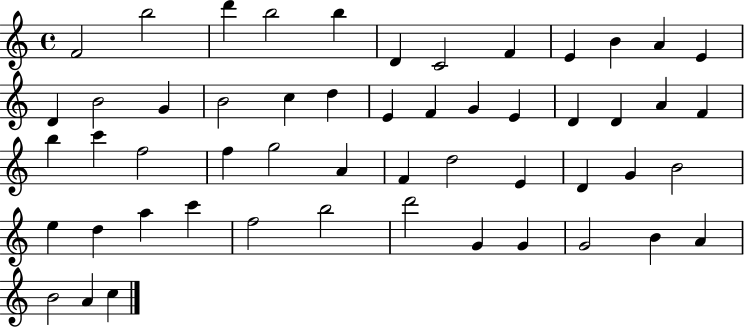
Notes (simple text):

F4/h B5/h D6/q B5/h B5/q D4/q C4/h F4/q E4/q B4/q A4/q E4/q D4/q B4/h G4/q B4/h C5/q D5/q E4/q F4/q G4/q E4/q D4/q D4/q A4/q F4/q B5/q C6/q F5/h F5/q G5/h A4/q F4/q D5/h E4/q D4/q G4/q B4/h E5/q D5/q A5/q C6/q F5/h B5/h D6/h G4/q G4/q G4/h B4/q A4/q B4/h A4/q C5/q